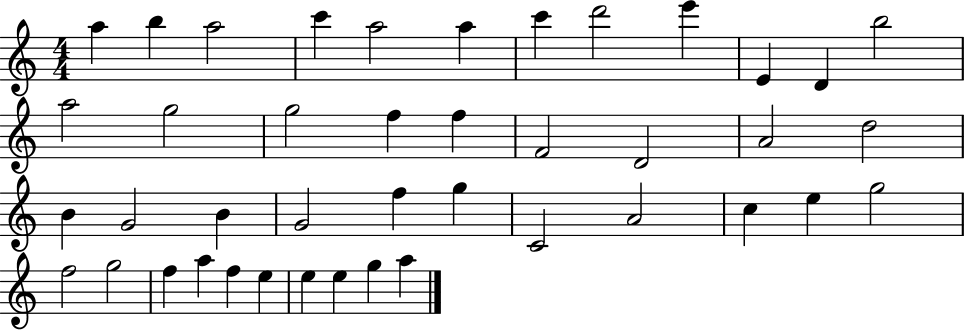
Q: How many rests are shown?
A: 0